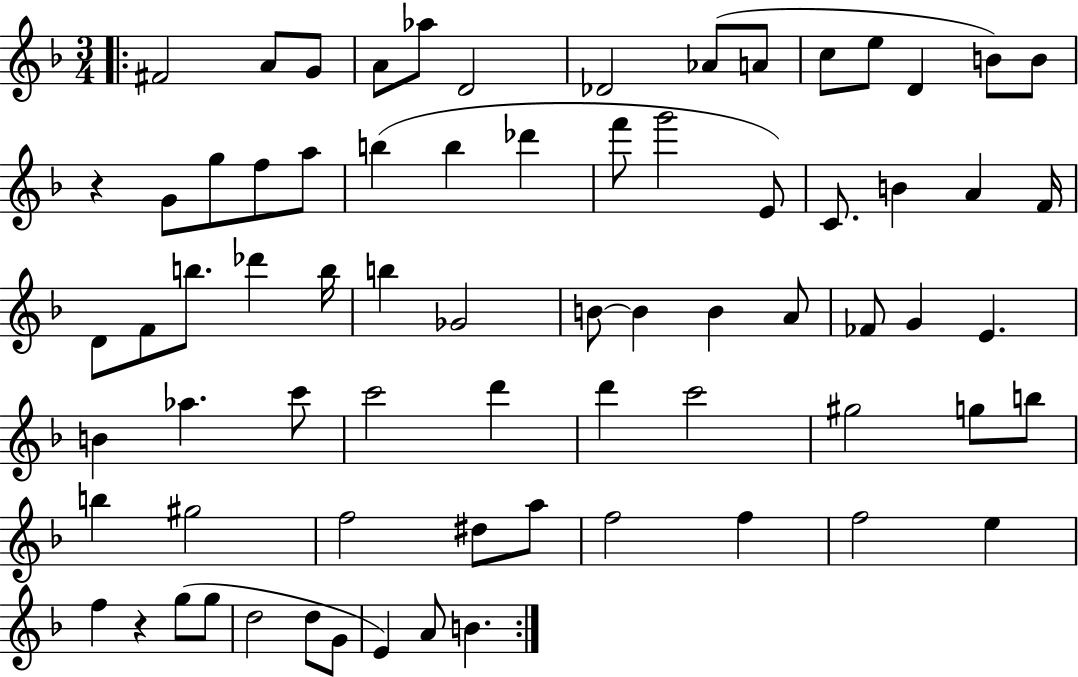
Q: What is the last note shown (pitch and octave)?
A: B4